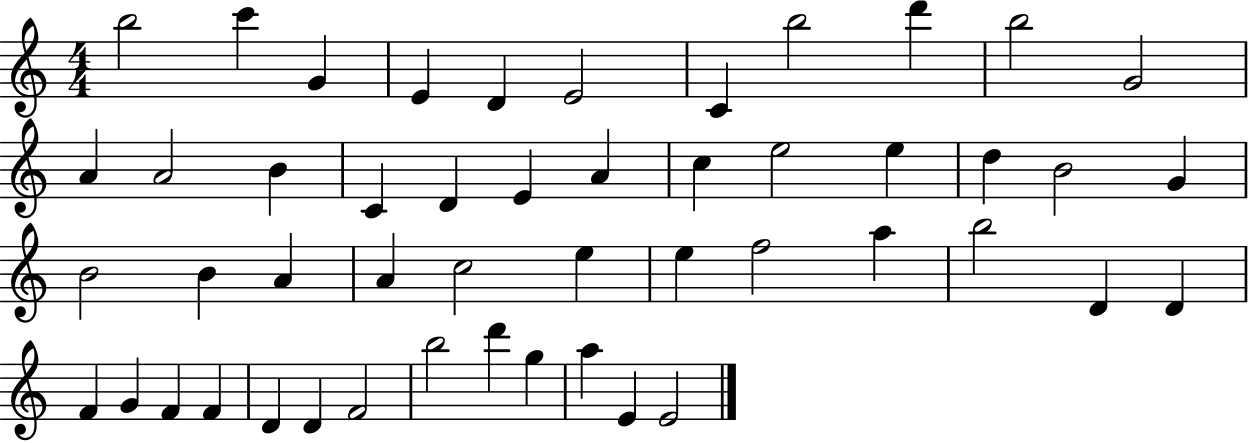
{
  \clef treble
  \numericTimeSignature
  \time 4/4
  \key c \major
  b''2 c'''4 g'4 | e'4 d'4 e'2 | c'4 b''2 d'''4 | b''2 g'2 | \break a'4 a'2 b'4 | c'4 d'4 e'4 a'4 | c''4 e''2 e''4 | d''4 b'2 g'4 | \break b'2 b'4 a'4 | a'4 c''2 e''4 | e''4 f''2 a''4 | b''2 d'4 d'4 | \break f'4 g'4 f'4 f'4 | d'4 d'4 f'2 | b''2 d'''4 g''4 | a''4 e'4 e'2 | \break \bar "|."
}